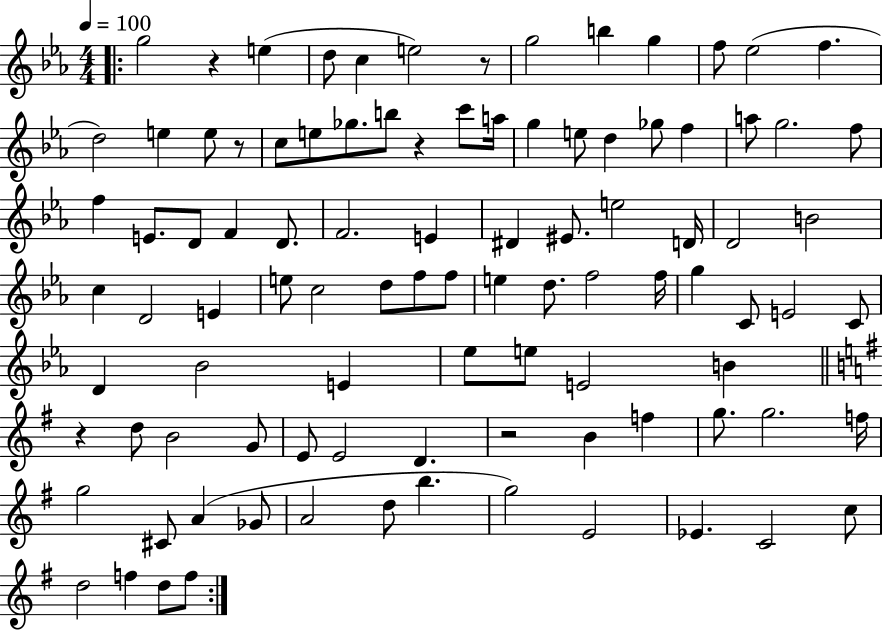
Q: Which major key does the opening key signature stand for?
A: Eb major